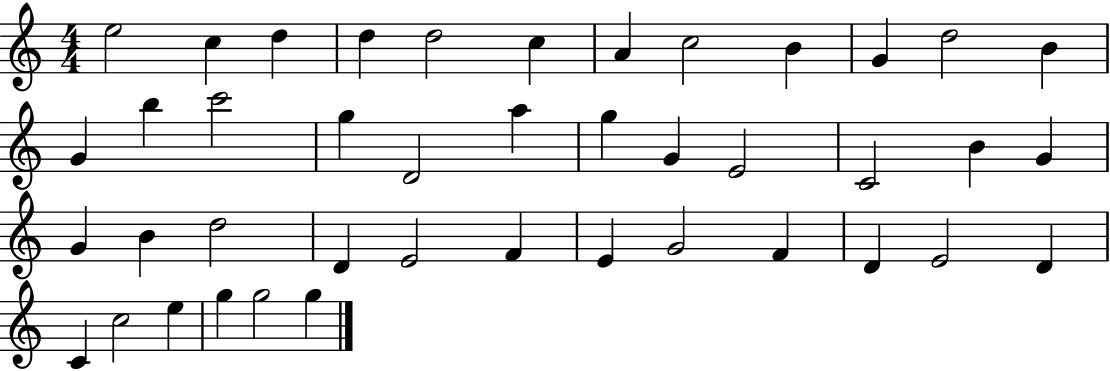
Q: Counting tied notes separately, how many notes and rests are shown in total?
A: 42